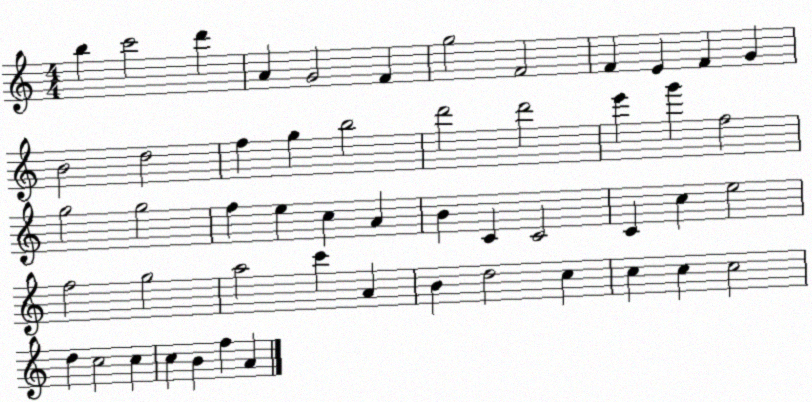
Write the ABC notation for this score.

X:1
T:
M:4/4
L:1/8
K:C
b2 c'4 d'2 | A2 G4 F2 | g4 F4 | F2 E2 F2 G2 |
B4 d4 | f2 g2 b4 | d'4 d'4 | e'2 g'2 f4 |
g4 g4 | f2 e2 c2 A2 | B2 C2 C4 | C2 c2 e4 |
f4 g4 | a4 c'2 A2 | B2 d4 c2 | c2 c2 c4 |
d2 c4 c2 | c2 B2 f2 A2 |]